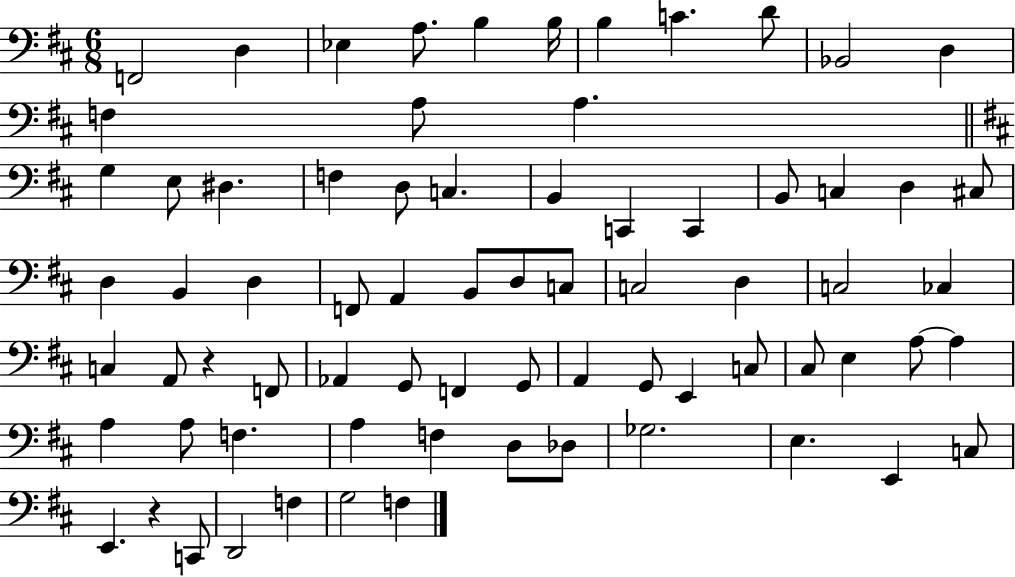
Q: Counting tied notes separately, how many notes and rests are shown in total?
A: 73